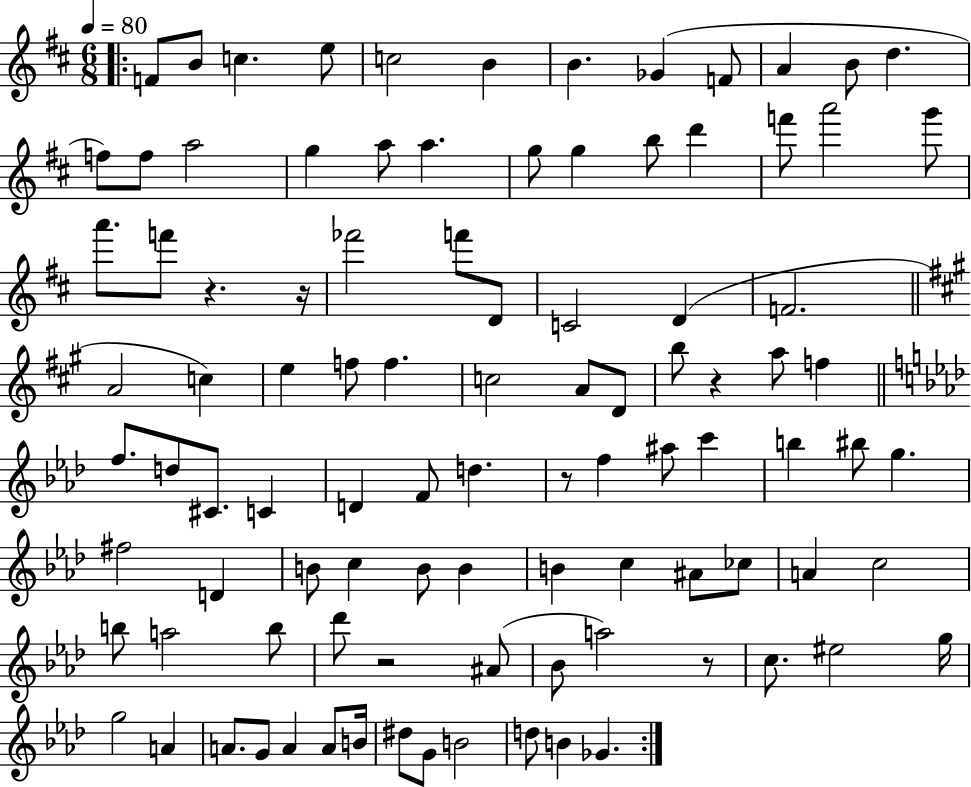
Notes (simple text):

F4/e B4/e C5/q. E5/e C5/h B4/q B4/q. Gb4/q F4/e A4/q B4/e D5/q. F5/e F5/e A5/h G5/q A5/e A5/q. G5/e G5/q B5/e D6/q F6/e A6/h G6/e A6/e. F6/e R/q. R/s Fb6/h F6/e D4/e C4/h D4/q F4/h. A4/h C5/q E5/q F5/e F5/q. C5/h A4/e D4/e B5/e R/q A5/e F5/q F5/e. D5/e C#4/e. C4/q D4/q F4/e D5/q. R/e F5/q A#5/e C6/q B5/q B#5/e G5/q. F#5/h D4/q B4/e C5/q B4/e B4/q B4/q C5/q A#4/e Cb5/e A4/q C5/h B5/e A5/h B5/e Db6/e R/h A#4/e Bb4/e A5/h R/e C5/e. E#5/h G5/s G5/h A4/q A4/e. G4/e A4/q A4/e B4/s D#5/e G4/e B4/h D5/e B4/q Gb4/q.